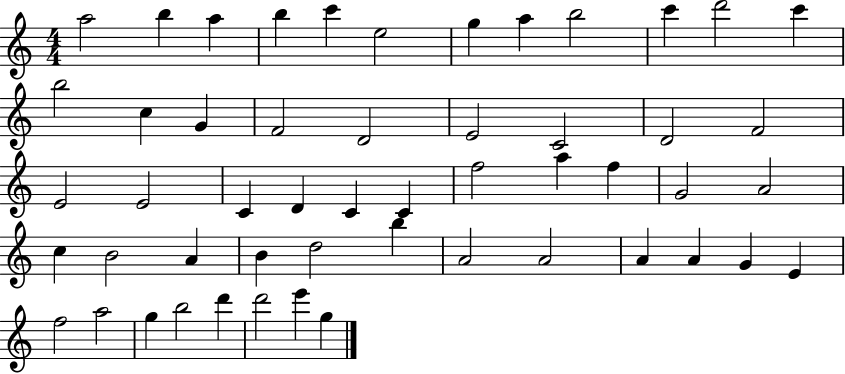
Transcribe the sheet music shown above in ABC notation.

X:1
T:
M:4/4
L:1/8
K:C
a4 b2 a2 | b2 c'2 e4 | g2 a2 b4 | c'2 d'4 c'2 |
b4 c2 G2 | F4 D4 | E4 C4 | D4 F4 |
E4 E4 | C2 D2 C2 C2 | f4 a2 f2 | G4 A4 |
c2 B4 A2 | B2 d4 b2 | A4 A4 | A2 A2 G2 E2 |
f4 a4 | g2 b4 d'2 | d'4 e'2 g2 |]